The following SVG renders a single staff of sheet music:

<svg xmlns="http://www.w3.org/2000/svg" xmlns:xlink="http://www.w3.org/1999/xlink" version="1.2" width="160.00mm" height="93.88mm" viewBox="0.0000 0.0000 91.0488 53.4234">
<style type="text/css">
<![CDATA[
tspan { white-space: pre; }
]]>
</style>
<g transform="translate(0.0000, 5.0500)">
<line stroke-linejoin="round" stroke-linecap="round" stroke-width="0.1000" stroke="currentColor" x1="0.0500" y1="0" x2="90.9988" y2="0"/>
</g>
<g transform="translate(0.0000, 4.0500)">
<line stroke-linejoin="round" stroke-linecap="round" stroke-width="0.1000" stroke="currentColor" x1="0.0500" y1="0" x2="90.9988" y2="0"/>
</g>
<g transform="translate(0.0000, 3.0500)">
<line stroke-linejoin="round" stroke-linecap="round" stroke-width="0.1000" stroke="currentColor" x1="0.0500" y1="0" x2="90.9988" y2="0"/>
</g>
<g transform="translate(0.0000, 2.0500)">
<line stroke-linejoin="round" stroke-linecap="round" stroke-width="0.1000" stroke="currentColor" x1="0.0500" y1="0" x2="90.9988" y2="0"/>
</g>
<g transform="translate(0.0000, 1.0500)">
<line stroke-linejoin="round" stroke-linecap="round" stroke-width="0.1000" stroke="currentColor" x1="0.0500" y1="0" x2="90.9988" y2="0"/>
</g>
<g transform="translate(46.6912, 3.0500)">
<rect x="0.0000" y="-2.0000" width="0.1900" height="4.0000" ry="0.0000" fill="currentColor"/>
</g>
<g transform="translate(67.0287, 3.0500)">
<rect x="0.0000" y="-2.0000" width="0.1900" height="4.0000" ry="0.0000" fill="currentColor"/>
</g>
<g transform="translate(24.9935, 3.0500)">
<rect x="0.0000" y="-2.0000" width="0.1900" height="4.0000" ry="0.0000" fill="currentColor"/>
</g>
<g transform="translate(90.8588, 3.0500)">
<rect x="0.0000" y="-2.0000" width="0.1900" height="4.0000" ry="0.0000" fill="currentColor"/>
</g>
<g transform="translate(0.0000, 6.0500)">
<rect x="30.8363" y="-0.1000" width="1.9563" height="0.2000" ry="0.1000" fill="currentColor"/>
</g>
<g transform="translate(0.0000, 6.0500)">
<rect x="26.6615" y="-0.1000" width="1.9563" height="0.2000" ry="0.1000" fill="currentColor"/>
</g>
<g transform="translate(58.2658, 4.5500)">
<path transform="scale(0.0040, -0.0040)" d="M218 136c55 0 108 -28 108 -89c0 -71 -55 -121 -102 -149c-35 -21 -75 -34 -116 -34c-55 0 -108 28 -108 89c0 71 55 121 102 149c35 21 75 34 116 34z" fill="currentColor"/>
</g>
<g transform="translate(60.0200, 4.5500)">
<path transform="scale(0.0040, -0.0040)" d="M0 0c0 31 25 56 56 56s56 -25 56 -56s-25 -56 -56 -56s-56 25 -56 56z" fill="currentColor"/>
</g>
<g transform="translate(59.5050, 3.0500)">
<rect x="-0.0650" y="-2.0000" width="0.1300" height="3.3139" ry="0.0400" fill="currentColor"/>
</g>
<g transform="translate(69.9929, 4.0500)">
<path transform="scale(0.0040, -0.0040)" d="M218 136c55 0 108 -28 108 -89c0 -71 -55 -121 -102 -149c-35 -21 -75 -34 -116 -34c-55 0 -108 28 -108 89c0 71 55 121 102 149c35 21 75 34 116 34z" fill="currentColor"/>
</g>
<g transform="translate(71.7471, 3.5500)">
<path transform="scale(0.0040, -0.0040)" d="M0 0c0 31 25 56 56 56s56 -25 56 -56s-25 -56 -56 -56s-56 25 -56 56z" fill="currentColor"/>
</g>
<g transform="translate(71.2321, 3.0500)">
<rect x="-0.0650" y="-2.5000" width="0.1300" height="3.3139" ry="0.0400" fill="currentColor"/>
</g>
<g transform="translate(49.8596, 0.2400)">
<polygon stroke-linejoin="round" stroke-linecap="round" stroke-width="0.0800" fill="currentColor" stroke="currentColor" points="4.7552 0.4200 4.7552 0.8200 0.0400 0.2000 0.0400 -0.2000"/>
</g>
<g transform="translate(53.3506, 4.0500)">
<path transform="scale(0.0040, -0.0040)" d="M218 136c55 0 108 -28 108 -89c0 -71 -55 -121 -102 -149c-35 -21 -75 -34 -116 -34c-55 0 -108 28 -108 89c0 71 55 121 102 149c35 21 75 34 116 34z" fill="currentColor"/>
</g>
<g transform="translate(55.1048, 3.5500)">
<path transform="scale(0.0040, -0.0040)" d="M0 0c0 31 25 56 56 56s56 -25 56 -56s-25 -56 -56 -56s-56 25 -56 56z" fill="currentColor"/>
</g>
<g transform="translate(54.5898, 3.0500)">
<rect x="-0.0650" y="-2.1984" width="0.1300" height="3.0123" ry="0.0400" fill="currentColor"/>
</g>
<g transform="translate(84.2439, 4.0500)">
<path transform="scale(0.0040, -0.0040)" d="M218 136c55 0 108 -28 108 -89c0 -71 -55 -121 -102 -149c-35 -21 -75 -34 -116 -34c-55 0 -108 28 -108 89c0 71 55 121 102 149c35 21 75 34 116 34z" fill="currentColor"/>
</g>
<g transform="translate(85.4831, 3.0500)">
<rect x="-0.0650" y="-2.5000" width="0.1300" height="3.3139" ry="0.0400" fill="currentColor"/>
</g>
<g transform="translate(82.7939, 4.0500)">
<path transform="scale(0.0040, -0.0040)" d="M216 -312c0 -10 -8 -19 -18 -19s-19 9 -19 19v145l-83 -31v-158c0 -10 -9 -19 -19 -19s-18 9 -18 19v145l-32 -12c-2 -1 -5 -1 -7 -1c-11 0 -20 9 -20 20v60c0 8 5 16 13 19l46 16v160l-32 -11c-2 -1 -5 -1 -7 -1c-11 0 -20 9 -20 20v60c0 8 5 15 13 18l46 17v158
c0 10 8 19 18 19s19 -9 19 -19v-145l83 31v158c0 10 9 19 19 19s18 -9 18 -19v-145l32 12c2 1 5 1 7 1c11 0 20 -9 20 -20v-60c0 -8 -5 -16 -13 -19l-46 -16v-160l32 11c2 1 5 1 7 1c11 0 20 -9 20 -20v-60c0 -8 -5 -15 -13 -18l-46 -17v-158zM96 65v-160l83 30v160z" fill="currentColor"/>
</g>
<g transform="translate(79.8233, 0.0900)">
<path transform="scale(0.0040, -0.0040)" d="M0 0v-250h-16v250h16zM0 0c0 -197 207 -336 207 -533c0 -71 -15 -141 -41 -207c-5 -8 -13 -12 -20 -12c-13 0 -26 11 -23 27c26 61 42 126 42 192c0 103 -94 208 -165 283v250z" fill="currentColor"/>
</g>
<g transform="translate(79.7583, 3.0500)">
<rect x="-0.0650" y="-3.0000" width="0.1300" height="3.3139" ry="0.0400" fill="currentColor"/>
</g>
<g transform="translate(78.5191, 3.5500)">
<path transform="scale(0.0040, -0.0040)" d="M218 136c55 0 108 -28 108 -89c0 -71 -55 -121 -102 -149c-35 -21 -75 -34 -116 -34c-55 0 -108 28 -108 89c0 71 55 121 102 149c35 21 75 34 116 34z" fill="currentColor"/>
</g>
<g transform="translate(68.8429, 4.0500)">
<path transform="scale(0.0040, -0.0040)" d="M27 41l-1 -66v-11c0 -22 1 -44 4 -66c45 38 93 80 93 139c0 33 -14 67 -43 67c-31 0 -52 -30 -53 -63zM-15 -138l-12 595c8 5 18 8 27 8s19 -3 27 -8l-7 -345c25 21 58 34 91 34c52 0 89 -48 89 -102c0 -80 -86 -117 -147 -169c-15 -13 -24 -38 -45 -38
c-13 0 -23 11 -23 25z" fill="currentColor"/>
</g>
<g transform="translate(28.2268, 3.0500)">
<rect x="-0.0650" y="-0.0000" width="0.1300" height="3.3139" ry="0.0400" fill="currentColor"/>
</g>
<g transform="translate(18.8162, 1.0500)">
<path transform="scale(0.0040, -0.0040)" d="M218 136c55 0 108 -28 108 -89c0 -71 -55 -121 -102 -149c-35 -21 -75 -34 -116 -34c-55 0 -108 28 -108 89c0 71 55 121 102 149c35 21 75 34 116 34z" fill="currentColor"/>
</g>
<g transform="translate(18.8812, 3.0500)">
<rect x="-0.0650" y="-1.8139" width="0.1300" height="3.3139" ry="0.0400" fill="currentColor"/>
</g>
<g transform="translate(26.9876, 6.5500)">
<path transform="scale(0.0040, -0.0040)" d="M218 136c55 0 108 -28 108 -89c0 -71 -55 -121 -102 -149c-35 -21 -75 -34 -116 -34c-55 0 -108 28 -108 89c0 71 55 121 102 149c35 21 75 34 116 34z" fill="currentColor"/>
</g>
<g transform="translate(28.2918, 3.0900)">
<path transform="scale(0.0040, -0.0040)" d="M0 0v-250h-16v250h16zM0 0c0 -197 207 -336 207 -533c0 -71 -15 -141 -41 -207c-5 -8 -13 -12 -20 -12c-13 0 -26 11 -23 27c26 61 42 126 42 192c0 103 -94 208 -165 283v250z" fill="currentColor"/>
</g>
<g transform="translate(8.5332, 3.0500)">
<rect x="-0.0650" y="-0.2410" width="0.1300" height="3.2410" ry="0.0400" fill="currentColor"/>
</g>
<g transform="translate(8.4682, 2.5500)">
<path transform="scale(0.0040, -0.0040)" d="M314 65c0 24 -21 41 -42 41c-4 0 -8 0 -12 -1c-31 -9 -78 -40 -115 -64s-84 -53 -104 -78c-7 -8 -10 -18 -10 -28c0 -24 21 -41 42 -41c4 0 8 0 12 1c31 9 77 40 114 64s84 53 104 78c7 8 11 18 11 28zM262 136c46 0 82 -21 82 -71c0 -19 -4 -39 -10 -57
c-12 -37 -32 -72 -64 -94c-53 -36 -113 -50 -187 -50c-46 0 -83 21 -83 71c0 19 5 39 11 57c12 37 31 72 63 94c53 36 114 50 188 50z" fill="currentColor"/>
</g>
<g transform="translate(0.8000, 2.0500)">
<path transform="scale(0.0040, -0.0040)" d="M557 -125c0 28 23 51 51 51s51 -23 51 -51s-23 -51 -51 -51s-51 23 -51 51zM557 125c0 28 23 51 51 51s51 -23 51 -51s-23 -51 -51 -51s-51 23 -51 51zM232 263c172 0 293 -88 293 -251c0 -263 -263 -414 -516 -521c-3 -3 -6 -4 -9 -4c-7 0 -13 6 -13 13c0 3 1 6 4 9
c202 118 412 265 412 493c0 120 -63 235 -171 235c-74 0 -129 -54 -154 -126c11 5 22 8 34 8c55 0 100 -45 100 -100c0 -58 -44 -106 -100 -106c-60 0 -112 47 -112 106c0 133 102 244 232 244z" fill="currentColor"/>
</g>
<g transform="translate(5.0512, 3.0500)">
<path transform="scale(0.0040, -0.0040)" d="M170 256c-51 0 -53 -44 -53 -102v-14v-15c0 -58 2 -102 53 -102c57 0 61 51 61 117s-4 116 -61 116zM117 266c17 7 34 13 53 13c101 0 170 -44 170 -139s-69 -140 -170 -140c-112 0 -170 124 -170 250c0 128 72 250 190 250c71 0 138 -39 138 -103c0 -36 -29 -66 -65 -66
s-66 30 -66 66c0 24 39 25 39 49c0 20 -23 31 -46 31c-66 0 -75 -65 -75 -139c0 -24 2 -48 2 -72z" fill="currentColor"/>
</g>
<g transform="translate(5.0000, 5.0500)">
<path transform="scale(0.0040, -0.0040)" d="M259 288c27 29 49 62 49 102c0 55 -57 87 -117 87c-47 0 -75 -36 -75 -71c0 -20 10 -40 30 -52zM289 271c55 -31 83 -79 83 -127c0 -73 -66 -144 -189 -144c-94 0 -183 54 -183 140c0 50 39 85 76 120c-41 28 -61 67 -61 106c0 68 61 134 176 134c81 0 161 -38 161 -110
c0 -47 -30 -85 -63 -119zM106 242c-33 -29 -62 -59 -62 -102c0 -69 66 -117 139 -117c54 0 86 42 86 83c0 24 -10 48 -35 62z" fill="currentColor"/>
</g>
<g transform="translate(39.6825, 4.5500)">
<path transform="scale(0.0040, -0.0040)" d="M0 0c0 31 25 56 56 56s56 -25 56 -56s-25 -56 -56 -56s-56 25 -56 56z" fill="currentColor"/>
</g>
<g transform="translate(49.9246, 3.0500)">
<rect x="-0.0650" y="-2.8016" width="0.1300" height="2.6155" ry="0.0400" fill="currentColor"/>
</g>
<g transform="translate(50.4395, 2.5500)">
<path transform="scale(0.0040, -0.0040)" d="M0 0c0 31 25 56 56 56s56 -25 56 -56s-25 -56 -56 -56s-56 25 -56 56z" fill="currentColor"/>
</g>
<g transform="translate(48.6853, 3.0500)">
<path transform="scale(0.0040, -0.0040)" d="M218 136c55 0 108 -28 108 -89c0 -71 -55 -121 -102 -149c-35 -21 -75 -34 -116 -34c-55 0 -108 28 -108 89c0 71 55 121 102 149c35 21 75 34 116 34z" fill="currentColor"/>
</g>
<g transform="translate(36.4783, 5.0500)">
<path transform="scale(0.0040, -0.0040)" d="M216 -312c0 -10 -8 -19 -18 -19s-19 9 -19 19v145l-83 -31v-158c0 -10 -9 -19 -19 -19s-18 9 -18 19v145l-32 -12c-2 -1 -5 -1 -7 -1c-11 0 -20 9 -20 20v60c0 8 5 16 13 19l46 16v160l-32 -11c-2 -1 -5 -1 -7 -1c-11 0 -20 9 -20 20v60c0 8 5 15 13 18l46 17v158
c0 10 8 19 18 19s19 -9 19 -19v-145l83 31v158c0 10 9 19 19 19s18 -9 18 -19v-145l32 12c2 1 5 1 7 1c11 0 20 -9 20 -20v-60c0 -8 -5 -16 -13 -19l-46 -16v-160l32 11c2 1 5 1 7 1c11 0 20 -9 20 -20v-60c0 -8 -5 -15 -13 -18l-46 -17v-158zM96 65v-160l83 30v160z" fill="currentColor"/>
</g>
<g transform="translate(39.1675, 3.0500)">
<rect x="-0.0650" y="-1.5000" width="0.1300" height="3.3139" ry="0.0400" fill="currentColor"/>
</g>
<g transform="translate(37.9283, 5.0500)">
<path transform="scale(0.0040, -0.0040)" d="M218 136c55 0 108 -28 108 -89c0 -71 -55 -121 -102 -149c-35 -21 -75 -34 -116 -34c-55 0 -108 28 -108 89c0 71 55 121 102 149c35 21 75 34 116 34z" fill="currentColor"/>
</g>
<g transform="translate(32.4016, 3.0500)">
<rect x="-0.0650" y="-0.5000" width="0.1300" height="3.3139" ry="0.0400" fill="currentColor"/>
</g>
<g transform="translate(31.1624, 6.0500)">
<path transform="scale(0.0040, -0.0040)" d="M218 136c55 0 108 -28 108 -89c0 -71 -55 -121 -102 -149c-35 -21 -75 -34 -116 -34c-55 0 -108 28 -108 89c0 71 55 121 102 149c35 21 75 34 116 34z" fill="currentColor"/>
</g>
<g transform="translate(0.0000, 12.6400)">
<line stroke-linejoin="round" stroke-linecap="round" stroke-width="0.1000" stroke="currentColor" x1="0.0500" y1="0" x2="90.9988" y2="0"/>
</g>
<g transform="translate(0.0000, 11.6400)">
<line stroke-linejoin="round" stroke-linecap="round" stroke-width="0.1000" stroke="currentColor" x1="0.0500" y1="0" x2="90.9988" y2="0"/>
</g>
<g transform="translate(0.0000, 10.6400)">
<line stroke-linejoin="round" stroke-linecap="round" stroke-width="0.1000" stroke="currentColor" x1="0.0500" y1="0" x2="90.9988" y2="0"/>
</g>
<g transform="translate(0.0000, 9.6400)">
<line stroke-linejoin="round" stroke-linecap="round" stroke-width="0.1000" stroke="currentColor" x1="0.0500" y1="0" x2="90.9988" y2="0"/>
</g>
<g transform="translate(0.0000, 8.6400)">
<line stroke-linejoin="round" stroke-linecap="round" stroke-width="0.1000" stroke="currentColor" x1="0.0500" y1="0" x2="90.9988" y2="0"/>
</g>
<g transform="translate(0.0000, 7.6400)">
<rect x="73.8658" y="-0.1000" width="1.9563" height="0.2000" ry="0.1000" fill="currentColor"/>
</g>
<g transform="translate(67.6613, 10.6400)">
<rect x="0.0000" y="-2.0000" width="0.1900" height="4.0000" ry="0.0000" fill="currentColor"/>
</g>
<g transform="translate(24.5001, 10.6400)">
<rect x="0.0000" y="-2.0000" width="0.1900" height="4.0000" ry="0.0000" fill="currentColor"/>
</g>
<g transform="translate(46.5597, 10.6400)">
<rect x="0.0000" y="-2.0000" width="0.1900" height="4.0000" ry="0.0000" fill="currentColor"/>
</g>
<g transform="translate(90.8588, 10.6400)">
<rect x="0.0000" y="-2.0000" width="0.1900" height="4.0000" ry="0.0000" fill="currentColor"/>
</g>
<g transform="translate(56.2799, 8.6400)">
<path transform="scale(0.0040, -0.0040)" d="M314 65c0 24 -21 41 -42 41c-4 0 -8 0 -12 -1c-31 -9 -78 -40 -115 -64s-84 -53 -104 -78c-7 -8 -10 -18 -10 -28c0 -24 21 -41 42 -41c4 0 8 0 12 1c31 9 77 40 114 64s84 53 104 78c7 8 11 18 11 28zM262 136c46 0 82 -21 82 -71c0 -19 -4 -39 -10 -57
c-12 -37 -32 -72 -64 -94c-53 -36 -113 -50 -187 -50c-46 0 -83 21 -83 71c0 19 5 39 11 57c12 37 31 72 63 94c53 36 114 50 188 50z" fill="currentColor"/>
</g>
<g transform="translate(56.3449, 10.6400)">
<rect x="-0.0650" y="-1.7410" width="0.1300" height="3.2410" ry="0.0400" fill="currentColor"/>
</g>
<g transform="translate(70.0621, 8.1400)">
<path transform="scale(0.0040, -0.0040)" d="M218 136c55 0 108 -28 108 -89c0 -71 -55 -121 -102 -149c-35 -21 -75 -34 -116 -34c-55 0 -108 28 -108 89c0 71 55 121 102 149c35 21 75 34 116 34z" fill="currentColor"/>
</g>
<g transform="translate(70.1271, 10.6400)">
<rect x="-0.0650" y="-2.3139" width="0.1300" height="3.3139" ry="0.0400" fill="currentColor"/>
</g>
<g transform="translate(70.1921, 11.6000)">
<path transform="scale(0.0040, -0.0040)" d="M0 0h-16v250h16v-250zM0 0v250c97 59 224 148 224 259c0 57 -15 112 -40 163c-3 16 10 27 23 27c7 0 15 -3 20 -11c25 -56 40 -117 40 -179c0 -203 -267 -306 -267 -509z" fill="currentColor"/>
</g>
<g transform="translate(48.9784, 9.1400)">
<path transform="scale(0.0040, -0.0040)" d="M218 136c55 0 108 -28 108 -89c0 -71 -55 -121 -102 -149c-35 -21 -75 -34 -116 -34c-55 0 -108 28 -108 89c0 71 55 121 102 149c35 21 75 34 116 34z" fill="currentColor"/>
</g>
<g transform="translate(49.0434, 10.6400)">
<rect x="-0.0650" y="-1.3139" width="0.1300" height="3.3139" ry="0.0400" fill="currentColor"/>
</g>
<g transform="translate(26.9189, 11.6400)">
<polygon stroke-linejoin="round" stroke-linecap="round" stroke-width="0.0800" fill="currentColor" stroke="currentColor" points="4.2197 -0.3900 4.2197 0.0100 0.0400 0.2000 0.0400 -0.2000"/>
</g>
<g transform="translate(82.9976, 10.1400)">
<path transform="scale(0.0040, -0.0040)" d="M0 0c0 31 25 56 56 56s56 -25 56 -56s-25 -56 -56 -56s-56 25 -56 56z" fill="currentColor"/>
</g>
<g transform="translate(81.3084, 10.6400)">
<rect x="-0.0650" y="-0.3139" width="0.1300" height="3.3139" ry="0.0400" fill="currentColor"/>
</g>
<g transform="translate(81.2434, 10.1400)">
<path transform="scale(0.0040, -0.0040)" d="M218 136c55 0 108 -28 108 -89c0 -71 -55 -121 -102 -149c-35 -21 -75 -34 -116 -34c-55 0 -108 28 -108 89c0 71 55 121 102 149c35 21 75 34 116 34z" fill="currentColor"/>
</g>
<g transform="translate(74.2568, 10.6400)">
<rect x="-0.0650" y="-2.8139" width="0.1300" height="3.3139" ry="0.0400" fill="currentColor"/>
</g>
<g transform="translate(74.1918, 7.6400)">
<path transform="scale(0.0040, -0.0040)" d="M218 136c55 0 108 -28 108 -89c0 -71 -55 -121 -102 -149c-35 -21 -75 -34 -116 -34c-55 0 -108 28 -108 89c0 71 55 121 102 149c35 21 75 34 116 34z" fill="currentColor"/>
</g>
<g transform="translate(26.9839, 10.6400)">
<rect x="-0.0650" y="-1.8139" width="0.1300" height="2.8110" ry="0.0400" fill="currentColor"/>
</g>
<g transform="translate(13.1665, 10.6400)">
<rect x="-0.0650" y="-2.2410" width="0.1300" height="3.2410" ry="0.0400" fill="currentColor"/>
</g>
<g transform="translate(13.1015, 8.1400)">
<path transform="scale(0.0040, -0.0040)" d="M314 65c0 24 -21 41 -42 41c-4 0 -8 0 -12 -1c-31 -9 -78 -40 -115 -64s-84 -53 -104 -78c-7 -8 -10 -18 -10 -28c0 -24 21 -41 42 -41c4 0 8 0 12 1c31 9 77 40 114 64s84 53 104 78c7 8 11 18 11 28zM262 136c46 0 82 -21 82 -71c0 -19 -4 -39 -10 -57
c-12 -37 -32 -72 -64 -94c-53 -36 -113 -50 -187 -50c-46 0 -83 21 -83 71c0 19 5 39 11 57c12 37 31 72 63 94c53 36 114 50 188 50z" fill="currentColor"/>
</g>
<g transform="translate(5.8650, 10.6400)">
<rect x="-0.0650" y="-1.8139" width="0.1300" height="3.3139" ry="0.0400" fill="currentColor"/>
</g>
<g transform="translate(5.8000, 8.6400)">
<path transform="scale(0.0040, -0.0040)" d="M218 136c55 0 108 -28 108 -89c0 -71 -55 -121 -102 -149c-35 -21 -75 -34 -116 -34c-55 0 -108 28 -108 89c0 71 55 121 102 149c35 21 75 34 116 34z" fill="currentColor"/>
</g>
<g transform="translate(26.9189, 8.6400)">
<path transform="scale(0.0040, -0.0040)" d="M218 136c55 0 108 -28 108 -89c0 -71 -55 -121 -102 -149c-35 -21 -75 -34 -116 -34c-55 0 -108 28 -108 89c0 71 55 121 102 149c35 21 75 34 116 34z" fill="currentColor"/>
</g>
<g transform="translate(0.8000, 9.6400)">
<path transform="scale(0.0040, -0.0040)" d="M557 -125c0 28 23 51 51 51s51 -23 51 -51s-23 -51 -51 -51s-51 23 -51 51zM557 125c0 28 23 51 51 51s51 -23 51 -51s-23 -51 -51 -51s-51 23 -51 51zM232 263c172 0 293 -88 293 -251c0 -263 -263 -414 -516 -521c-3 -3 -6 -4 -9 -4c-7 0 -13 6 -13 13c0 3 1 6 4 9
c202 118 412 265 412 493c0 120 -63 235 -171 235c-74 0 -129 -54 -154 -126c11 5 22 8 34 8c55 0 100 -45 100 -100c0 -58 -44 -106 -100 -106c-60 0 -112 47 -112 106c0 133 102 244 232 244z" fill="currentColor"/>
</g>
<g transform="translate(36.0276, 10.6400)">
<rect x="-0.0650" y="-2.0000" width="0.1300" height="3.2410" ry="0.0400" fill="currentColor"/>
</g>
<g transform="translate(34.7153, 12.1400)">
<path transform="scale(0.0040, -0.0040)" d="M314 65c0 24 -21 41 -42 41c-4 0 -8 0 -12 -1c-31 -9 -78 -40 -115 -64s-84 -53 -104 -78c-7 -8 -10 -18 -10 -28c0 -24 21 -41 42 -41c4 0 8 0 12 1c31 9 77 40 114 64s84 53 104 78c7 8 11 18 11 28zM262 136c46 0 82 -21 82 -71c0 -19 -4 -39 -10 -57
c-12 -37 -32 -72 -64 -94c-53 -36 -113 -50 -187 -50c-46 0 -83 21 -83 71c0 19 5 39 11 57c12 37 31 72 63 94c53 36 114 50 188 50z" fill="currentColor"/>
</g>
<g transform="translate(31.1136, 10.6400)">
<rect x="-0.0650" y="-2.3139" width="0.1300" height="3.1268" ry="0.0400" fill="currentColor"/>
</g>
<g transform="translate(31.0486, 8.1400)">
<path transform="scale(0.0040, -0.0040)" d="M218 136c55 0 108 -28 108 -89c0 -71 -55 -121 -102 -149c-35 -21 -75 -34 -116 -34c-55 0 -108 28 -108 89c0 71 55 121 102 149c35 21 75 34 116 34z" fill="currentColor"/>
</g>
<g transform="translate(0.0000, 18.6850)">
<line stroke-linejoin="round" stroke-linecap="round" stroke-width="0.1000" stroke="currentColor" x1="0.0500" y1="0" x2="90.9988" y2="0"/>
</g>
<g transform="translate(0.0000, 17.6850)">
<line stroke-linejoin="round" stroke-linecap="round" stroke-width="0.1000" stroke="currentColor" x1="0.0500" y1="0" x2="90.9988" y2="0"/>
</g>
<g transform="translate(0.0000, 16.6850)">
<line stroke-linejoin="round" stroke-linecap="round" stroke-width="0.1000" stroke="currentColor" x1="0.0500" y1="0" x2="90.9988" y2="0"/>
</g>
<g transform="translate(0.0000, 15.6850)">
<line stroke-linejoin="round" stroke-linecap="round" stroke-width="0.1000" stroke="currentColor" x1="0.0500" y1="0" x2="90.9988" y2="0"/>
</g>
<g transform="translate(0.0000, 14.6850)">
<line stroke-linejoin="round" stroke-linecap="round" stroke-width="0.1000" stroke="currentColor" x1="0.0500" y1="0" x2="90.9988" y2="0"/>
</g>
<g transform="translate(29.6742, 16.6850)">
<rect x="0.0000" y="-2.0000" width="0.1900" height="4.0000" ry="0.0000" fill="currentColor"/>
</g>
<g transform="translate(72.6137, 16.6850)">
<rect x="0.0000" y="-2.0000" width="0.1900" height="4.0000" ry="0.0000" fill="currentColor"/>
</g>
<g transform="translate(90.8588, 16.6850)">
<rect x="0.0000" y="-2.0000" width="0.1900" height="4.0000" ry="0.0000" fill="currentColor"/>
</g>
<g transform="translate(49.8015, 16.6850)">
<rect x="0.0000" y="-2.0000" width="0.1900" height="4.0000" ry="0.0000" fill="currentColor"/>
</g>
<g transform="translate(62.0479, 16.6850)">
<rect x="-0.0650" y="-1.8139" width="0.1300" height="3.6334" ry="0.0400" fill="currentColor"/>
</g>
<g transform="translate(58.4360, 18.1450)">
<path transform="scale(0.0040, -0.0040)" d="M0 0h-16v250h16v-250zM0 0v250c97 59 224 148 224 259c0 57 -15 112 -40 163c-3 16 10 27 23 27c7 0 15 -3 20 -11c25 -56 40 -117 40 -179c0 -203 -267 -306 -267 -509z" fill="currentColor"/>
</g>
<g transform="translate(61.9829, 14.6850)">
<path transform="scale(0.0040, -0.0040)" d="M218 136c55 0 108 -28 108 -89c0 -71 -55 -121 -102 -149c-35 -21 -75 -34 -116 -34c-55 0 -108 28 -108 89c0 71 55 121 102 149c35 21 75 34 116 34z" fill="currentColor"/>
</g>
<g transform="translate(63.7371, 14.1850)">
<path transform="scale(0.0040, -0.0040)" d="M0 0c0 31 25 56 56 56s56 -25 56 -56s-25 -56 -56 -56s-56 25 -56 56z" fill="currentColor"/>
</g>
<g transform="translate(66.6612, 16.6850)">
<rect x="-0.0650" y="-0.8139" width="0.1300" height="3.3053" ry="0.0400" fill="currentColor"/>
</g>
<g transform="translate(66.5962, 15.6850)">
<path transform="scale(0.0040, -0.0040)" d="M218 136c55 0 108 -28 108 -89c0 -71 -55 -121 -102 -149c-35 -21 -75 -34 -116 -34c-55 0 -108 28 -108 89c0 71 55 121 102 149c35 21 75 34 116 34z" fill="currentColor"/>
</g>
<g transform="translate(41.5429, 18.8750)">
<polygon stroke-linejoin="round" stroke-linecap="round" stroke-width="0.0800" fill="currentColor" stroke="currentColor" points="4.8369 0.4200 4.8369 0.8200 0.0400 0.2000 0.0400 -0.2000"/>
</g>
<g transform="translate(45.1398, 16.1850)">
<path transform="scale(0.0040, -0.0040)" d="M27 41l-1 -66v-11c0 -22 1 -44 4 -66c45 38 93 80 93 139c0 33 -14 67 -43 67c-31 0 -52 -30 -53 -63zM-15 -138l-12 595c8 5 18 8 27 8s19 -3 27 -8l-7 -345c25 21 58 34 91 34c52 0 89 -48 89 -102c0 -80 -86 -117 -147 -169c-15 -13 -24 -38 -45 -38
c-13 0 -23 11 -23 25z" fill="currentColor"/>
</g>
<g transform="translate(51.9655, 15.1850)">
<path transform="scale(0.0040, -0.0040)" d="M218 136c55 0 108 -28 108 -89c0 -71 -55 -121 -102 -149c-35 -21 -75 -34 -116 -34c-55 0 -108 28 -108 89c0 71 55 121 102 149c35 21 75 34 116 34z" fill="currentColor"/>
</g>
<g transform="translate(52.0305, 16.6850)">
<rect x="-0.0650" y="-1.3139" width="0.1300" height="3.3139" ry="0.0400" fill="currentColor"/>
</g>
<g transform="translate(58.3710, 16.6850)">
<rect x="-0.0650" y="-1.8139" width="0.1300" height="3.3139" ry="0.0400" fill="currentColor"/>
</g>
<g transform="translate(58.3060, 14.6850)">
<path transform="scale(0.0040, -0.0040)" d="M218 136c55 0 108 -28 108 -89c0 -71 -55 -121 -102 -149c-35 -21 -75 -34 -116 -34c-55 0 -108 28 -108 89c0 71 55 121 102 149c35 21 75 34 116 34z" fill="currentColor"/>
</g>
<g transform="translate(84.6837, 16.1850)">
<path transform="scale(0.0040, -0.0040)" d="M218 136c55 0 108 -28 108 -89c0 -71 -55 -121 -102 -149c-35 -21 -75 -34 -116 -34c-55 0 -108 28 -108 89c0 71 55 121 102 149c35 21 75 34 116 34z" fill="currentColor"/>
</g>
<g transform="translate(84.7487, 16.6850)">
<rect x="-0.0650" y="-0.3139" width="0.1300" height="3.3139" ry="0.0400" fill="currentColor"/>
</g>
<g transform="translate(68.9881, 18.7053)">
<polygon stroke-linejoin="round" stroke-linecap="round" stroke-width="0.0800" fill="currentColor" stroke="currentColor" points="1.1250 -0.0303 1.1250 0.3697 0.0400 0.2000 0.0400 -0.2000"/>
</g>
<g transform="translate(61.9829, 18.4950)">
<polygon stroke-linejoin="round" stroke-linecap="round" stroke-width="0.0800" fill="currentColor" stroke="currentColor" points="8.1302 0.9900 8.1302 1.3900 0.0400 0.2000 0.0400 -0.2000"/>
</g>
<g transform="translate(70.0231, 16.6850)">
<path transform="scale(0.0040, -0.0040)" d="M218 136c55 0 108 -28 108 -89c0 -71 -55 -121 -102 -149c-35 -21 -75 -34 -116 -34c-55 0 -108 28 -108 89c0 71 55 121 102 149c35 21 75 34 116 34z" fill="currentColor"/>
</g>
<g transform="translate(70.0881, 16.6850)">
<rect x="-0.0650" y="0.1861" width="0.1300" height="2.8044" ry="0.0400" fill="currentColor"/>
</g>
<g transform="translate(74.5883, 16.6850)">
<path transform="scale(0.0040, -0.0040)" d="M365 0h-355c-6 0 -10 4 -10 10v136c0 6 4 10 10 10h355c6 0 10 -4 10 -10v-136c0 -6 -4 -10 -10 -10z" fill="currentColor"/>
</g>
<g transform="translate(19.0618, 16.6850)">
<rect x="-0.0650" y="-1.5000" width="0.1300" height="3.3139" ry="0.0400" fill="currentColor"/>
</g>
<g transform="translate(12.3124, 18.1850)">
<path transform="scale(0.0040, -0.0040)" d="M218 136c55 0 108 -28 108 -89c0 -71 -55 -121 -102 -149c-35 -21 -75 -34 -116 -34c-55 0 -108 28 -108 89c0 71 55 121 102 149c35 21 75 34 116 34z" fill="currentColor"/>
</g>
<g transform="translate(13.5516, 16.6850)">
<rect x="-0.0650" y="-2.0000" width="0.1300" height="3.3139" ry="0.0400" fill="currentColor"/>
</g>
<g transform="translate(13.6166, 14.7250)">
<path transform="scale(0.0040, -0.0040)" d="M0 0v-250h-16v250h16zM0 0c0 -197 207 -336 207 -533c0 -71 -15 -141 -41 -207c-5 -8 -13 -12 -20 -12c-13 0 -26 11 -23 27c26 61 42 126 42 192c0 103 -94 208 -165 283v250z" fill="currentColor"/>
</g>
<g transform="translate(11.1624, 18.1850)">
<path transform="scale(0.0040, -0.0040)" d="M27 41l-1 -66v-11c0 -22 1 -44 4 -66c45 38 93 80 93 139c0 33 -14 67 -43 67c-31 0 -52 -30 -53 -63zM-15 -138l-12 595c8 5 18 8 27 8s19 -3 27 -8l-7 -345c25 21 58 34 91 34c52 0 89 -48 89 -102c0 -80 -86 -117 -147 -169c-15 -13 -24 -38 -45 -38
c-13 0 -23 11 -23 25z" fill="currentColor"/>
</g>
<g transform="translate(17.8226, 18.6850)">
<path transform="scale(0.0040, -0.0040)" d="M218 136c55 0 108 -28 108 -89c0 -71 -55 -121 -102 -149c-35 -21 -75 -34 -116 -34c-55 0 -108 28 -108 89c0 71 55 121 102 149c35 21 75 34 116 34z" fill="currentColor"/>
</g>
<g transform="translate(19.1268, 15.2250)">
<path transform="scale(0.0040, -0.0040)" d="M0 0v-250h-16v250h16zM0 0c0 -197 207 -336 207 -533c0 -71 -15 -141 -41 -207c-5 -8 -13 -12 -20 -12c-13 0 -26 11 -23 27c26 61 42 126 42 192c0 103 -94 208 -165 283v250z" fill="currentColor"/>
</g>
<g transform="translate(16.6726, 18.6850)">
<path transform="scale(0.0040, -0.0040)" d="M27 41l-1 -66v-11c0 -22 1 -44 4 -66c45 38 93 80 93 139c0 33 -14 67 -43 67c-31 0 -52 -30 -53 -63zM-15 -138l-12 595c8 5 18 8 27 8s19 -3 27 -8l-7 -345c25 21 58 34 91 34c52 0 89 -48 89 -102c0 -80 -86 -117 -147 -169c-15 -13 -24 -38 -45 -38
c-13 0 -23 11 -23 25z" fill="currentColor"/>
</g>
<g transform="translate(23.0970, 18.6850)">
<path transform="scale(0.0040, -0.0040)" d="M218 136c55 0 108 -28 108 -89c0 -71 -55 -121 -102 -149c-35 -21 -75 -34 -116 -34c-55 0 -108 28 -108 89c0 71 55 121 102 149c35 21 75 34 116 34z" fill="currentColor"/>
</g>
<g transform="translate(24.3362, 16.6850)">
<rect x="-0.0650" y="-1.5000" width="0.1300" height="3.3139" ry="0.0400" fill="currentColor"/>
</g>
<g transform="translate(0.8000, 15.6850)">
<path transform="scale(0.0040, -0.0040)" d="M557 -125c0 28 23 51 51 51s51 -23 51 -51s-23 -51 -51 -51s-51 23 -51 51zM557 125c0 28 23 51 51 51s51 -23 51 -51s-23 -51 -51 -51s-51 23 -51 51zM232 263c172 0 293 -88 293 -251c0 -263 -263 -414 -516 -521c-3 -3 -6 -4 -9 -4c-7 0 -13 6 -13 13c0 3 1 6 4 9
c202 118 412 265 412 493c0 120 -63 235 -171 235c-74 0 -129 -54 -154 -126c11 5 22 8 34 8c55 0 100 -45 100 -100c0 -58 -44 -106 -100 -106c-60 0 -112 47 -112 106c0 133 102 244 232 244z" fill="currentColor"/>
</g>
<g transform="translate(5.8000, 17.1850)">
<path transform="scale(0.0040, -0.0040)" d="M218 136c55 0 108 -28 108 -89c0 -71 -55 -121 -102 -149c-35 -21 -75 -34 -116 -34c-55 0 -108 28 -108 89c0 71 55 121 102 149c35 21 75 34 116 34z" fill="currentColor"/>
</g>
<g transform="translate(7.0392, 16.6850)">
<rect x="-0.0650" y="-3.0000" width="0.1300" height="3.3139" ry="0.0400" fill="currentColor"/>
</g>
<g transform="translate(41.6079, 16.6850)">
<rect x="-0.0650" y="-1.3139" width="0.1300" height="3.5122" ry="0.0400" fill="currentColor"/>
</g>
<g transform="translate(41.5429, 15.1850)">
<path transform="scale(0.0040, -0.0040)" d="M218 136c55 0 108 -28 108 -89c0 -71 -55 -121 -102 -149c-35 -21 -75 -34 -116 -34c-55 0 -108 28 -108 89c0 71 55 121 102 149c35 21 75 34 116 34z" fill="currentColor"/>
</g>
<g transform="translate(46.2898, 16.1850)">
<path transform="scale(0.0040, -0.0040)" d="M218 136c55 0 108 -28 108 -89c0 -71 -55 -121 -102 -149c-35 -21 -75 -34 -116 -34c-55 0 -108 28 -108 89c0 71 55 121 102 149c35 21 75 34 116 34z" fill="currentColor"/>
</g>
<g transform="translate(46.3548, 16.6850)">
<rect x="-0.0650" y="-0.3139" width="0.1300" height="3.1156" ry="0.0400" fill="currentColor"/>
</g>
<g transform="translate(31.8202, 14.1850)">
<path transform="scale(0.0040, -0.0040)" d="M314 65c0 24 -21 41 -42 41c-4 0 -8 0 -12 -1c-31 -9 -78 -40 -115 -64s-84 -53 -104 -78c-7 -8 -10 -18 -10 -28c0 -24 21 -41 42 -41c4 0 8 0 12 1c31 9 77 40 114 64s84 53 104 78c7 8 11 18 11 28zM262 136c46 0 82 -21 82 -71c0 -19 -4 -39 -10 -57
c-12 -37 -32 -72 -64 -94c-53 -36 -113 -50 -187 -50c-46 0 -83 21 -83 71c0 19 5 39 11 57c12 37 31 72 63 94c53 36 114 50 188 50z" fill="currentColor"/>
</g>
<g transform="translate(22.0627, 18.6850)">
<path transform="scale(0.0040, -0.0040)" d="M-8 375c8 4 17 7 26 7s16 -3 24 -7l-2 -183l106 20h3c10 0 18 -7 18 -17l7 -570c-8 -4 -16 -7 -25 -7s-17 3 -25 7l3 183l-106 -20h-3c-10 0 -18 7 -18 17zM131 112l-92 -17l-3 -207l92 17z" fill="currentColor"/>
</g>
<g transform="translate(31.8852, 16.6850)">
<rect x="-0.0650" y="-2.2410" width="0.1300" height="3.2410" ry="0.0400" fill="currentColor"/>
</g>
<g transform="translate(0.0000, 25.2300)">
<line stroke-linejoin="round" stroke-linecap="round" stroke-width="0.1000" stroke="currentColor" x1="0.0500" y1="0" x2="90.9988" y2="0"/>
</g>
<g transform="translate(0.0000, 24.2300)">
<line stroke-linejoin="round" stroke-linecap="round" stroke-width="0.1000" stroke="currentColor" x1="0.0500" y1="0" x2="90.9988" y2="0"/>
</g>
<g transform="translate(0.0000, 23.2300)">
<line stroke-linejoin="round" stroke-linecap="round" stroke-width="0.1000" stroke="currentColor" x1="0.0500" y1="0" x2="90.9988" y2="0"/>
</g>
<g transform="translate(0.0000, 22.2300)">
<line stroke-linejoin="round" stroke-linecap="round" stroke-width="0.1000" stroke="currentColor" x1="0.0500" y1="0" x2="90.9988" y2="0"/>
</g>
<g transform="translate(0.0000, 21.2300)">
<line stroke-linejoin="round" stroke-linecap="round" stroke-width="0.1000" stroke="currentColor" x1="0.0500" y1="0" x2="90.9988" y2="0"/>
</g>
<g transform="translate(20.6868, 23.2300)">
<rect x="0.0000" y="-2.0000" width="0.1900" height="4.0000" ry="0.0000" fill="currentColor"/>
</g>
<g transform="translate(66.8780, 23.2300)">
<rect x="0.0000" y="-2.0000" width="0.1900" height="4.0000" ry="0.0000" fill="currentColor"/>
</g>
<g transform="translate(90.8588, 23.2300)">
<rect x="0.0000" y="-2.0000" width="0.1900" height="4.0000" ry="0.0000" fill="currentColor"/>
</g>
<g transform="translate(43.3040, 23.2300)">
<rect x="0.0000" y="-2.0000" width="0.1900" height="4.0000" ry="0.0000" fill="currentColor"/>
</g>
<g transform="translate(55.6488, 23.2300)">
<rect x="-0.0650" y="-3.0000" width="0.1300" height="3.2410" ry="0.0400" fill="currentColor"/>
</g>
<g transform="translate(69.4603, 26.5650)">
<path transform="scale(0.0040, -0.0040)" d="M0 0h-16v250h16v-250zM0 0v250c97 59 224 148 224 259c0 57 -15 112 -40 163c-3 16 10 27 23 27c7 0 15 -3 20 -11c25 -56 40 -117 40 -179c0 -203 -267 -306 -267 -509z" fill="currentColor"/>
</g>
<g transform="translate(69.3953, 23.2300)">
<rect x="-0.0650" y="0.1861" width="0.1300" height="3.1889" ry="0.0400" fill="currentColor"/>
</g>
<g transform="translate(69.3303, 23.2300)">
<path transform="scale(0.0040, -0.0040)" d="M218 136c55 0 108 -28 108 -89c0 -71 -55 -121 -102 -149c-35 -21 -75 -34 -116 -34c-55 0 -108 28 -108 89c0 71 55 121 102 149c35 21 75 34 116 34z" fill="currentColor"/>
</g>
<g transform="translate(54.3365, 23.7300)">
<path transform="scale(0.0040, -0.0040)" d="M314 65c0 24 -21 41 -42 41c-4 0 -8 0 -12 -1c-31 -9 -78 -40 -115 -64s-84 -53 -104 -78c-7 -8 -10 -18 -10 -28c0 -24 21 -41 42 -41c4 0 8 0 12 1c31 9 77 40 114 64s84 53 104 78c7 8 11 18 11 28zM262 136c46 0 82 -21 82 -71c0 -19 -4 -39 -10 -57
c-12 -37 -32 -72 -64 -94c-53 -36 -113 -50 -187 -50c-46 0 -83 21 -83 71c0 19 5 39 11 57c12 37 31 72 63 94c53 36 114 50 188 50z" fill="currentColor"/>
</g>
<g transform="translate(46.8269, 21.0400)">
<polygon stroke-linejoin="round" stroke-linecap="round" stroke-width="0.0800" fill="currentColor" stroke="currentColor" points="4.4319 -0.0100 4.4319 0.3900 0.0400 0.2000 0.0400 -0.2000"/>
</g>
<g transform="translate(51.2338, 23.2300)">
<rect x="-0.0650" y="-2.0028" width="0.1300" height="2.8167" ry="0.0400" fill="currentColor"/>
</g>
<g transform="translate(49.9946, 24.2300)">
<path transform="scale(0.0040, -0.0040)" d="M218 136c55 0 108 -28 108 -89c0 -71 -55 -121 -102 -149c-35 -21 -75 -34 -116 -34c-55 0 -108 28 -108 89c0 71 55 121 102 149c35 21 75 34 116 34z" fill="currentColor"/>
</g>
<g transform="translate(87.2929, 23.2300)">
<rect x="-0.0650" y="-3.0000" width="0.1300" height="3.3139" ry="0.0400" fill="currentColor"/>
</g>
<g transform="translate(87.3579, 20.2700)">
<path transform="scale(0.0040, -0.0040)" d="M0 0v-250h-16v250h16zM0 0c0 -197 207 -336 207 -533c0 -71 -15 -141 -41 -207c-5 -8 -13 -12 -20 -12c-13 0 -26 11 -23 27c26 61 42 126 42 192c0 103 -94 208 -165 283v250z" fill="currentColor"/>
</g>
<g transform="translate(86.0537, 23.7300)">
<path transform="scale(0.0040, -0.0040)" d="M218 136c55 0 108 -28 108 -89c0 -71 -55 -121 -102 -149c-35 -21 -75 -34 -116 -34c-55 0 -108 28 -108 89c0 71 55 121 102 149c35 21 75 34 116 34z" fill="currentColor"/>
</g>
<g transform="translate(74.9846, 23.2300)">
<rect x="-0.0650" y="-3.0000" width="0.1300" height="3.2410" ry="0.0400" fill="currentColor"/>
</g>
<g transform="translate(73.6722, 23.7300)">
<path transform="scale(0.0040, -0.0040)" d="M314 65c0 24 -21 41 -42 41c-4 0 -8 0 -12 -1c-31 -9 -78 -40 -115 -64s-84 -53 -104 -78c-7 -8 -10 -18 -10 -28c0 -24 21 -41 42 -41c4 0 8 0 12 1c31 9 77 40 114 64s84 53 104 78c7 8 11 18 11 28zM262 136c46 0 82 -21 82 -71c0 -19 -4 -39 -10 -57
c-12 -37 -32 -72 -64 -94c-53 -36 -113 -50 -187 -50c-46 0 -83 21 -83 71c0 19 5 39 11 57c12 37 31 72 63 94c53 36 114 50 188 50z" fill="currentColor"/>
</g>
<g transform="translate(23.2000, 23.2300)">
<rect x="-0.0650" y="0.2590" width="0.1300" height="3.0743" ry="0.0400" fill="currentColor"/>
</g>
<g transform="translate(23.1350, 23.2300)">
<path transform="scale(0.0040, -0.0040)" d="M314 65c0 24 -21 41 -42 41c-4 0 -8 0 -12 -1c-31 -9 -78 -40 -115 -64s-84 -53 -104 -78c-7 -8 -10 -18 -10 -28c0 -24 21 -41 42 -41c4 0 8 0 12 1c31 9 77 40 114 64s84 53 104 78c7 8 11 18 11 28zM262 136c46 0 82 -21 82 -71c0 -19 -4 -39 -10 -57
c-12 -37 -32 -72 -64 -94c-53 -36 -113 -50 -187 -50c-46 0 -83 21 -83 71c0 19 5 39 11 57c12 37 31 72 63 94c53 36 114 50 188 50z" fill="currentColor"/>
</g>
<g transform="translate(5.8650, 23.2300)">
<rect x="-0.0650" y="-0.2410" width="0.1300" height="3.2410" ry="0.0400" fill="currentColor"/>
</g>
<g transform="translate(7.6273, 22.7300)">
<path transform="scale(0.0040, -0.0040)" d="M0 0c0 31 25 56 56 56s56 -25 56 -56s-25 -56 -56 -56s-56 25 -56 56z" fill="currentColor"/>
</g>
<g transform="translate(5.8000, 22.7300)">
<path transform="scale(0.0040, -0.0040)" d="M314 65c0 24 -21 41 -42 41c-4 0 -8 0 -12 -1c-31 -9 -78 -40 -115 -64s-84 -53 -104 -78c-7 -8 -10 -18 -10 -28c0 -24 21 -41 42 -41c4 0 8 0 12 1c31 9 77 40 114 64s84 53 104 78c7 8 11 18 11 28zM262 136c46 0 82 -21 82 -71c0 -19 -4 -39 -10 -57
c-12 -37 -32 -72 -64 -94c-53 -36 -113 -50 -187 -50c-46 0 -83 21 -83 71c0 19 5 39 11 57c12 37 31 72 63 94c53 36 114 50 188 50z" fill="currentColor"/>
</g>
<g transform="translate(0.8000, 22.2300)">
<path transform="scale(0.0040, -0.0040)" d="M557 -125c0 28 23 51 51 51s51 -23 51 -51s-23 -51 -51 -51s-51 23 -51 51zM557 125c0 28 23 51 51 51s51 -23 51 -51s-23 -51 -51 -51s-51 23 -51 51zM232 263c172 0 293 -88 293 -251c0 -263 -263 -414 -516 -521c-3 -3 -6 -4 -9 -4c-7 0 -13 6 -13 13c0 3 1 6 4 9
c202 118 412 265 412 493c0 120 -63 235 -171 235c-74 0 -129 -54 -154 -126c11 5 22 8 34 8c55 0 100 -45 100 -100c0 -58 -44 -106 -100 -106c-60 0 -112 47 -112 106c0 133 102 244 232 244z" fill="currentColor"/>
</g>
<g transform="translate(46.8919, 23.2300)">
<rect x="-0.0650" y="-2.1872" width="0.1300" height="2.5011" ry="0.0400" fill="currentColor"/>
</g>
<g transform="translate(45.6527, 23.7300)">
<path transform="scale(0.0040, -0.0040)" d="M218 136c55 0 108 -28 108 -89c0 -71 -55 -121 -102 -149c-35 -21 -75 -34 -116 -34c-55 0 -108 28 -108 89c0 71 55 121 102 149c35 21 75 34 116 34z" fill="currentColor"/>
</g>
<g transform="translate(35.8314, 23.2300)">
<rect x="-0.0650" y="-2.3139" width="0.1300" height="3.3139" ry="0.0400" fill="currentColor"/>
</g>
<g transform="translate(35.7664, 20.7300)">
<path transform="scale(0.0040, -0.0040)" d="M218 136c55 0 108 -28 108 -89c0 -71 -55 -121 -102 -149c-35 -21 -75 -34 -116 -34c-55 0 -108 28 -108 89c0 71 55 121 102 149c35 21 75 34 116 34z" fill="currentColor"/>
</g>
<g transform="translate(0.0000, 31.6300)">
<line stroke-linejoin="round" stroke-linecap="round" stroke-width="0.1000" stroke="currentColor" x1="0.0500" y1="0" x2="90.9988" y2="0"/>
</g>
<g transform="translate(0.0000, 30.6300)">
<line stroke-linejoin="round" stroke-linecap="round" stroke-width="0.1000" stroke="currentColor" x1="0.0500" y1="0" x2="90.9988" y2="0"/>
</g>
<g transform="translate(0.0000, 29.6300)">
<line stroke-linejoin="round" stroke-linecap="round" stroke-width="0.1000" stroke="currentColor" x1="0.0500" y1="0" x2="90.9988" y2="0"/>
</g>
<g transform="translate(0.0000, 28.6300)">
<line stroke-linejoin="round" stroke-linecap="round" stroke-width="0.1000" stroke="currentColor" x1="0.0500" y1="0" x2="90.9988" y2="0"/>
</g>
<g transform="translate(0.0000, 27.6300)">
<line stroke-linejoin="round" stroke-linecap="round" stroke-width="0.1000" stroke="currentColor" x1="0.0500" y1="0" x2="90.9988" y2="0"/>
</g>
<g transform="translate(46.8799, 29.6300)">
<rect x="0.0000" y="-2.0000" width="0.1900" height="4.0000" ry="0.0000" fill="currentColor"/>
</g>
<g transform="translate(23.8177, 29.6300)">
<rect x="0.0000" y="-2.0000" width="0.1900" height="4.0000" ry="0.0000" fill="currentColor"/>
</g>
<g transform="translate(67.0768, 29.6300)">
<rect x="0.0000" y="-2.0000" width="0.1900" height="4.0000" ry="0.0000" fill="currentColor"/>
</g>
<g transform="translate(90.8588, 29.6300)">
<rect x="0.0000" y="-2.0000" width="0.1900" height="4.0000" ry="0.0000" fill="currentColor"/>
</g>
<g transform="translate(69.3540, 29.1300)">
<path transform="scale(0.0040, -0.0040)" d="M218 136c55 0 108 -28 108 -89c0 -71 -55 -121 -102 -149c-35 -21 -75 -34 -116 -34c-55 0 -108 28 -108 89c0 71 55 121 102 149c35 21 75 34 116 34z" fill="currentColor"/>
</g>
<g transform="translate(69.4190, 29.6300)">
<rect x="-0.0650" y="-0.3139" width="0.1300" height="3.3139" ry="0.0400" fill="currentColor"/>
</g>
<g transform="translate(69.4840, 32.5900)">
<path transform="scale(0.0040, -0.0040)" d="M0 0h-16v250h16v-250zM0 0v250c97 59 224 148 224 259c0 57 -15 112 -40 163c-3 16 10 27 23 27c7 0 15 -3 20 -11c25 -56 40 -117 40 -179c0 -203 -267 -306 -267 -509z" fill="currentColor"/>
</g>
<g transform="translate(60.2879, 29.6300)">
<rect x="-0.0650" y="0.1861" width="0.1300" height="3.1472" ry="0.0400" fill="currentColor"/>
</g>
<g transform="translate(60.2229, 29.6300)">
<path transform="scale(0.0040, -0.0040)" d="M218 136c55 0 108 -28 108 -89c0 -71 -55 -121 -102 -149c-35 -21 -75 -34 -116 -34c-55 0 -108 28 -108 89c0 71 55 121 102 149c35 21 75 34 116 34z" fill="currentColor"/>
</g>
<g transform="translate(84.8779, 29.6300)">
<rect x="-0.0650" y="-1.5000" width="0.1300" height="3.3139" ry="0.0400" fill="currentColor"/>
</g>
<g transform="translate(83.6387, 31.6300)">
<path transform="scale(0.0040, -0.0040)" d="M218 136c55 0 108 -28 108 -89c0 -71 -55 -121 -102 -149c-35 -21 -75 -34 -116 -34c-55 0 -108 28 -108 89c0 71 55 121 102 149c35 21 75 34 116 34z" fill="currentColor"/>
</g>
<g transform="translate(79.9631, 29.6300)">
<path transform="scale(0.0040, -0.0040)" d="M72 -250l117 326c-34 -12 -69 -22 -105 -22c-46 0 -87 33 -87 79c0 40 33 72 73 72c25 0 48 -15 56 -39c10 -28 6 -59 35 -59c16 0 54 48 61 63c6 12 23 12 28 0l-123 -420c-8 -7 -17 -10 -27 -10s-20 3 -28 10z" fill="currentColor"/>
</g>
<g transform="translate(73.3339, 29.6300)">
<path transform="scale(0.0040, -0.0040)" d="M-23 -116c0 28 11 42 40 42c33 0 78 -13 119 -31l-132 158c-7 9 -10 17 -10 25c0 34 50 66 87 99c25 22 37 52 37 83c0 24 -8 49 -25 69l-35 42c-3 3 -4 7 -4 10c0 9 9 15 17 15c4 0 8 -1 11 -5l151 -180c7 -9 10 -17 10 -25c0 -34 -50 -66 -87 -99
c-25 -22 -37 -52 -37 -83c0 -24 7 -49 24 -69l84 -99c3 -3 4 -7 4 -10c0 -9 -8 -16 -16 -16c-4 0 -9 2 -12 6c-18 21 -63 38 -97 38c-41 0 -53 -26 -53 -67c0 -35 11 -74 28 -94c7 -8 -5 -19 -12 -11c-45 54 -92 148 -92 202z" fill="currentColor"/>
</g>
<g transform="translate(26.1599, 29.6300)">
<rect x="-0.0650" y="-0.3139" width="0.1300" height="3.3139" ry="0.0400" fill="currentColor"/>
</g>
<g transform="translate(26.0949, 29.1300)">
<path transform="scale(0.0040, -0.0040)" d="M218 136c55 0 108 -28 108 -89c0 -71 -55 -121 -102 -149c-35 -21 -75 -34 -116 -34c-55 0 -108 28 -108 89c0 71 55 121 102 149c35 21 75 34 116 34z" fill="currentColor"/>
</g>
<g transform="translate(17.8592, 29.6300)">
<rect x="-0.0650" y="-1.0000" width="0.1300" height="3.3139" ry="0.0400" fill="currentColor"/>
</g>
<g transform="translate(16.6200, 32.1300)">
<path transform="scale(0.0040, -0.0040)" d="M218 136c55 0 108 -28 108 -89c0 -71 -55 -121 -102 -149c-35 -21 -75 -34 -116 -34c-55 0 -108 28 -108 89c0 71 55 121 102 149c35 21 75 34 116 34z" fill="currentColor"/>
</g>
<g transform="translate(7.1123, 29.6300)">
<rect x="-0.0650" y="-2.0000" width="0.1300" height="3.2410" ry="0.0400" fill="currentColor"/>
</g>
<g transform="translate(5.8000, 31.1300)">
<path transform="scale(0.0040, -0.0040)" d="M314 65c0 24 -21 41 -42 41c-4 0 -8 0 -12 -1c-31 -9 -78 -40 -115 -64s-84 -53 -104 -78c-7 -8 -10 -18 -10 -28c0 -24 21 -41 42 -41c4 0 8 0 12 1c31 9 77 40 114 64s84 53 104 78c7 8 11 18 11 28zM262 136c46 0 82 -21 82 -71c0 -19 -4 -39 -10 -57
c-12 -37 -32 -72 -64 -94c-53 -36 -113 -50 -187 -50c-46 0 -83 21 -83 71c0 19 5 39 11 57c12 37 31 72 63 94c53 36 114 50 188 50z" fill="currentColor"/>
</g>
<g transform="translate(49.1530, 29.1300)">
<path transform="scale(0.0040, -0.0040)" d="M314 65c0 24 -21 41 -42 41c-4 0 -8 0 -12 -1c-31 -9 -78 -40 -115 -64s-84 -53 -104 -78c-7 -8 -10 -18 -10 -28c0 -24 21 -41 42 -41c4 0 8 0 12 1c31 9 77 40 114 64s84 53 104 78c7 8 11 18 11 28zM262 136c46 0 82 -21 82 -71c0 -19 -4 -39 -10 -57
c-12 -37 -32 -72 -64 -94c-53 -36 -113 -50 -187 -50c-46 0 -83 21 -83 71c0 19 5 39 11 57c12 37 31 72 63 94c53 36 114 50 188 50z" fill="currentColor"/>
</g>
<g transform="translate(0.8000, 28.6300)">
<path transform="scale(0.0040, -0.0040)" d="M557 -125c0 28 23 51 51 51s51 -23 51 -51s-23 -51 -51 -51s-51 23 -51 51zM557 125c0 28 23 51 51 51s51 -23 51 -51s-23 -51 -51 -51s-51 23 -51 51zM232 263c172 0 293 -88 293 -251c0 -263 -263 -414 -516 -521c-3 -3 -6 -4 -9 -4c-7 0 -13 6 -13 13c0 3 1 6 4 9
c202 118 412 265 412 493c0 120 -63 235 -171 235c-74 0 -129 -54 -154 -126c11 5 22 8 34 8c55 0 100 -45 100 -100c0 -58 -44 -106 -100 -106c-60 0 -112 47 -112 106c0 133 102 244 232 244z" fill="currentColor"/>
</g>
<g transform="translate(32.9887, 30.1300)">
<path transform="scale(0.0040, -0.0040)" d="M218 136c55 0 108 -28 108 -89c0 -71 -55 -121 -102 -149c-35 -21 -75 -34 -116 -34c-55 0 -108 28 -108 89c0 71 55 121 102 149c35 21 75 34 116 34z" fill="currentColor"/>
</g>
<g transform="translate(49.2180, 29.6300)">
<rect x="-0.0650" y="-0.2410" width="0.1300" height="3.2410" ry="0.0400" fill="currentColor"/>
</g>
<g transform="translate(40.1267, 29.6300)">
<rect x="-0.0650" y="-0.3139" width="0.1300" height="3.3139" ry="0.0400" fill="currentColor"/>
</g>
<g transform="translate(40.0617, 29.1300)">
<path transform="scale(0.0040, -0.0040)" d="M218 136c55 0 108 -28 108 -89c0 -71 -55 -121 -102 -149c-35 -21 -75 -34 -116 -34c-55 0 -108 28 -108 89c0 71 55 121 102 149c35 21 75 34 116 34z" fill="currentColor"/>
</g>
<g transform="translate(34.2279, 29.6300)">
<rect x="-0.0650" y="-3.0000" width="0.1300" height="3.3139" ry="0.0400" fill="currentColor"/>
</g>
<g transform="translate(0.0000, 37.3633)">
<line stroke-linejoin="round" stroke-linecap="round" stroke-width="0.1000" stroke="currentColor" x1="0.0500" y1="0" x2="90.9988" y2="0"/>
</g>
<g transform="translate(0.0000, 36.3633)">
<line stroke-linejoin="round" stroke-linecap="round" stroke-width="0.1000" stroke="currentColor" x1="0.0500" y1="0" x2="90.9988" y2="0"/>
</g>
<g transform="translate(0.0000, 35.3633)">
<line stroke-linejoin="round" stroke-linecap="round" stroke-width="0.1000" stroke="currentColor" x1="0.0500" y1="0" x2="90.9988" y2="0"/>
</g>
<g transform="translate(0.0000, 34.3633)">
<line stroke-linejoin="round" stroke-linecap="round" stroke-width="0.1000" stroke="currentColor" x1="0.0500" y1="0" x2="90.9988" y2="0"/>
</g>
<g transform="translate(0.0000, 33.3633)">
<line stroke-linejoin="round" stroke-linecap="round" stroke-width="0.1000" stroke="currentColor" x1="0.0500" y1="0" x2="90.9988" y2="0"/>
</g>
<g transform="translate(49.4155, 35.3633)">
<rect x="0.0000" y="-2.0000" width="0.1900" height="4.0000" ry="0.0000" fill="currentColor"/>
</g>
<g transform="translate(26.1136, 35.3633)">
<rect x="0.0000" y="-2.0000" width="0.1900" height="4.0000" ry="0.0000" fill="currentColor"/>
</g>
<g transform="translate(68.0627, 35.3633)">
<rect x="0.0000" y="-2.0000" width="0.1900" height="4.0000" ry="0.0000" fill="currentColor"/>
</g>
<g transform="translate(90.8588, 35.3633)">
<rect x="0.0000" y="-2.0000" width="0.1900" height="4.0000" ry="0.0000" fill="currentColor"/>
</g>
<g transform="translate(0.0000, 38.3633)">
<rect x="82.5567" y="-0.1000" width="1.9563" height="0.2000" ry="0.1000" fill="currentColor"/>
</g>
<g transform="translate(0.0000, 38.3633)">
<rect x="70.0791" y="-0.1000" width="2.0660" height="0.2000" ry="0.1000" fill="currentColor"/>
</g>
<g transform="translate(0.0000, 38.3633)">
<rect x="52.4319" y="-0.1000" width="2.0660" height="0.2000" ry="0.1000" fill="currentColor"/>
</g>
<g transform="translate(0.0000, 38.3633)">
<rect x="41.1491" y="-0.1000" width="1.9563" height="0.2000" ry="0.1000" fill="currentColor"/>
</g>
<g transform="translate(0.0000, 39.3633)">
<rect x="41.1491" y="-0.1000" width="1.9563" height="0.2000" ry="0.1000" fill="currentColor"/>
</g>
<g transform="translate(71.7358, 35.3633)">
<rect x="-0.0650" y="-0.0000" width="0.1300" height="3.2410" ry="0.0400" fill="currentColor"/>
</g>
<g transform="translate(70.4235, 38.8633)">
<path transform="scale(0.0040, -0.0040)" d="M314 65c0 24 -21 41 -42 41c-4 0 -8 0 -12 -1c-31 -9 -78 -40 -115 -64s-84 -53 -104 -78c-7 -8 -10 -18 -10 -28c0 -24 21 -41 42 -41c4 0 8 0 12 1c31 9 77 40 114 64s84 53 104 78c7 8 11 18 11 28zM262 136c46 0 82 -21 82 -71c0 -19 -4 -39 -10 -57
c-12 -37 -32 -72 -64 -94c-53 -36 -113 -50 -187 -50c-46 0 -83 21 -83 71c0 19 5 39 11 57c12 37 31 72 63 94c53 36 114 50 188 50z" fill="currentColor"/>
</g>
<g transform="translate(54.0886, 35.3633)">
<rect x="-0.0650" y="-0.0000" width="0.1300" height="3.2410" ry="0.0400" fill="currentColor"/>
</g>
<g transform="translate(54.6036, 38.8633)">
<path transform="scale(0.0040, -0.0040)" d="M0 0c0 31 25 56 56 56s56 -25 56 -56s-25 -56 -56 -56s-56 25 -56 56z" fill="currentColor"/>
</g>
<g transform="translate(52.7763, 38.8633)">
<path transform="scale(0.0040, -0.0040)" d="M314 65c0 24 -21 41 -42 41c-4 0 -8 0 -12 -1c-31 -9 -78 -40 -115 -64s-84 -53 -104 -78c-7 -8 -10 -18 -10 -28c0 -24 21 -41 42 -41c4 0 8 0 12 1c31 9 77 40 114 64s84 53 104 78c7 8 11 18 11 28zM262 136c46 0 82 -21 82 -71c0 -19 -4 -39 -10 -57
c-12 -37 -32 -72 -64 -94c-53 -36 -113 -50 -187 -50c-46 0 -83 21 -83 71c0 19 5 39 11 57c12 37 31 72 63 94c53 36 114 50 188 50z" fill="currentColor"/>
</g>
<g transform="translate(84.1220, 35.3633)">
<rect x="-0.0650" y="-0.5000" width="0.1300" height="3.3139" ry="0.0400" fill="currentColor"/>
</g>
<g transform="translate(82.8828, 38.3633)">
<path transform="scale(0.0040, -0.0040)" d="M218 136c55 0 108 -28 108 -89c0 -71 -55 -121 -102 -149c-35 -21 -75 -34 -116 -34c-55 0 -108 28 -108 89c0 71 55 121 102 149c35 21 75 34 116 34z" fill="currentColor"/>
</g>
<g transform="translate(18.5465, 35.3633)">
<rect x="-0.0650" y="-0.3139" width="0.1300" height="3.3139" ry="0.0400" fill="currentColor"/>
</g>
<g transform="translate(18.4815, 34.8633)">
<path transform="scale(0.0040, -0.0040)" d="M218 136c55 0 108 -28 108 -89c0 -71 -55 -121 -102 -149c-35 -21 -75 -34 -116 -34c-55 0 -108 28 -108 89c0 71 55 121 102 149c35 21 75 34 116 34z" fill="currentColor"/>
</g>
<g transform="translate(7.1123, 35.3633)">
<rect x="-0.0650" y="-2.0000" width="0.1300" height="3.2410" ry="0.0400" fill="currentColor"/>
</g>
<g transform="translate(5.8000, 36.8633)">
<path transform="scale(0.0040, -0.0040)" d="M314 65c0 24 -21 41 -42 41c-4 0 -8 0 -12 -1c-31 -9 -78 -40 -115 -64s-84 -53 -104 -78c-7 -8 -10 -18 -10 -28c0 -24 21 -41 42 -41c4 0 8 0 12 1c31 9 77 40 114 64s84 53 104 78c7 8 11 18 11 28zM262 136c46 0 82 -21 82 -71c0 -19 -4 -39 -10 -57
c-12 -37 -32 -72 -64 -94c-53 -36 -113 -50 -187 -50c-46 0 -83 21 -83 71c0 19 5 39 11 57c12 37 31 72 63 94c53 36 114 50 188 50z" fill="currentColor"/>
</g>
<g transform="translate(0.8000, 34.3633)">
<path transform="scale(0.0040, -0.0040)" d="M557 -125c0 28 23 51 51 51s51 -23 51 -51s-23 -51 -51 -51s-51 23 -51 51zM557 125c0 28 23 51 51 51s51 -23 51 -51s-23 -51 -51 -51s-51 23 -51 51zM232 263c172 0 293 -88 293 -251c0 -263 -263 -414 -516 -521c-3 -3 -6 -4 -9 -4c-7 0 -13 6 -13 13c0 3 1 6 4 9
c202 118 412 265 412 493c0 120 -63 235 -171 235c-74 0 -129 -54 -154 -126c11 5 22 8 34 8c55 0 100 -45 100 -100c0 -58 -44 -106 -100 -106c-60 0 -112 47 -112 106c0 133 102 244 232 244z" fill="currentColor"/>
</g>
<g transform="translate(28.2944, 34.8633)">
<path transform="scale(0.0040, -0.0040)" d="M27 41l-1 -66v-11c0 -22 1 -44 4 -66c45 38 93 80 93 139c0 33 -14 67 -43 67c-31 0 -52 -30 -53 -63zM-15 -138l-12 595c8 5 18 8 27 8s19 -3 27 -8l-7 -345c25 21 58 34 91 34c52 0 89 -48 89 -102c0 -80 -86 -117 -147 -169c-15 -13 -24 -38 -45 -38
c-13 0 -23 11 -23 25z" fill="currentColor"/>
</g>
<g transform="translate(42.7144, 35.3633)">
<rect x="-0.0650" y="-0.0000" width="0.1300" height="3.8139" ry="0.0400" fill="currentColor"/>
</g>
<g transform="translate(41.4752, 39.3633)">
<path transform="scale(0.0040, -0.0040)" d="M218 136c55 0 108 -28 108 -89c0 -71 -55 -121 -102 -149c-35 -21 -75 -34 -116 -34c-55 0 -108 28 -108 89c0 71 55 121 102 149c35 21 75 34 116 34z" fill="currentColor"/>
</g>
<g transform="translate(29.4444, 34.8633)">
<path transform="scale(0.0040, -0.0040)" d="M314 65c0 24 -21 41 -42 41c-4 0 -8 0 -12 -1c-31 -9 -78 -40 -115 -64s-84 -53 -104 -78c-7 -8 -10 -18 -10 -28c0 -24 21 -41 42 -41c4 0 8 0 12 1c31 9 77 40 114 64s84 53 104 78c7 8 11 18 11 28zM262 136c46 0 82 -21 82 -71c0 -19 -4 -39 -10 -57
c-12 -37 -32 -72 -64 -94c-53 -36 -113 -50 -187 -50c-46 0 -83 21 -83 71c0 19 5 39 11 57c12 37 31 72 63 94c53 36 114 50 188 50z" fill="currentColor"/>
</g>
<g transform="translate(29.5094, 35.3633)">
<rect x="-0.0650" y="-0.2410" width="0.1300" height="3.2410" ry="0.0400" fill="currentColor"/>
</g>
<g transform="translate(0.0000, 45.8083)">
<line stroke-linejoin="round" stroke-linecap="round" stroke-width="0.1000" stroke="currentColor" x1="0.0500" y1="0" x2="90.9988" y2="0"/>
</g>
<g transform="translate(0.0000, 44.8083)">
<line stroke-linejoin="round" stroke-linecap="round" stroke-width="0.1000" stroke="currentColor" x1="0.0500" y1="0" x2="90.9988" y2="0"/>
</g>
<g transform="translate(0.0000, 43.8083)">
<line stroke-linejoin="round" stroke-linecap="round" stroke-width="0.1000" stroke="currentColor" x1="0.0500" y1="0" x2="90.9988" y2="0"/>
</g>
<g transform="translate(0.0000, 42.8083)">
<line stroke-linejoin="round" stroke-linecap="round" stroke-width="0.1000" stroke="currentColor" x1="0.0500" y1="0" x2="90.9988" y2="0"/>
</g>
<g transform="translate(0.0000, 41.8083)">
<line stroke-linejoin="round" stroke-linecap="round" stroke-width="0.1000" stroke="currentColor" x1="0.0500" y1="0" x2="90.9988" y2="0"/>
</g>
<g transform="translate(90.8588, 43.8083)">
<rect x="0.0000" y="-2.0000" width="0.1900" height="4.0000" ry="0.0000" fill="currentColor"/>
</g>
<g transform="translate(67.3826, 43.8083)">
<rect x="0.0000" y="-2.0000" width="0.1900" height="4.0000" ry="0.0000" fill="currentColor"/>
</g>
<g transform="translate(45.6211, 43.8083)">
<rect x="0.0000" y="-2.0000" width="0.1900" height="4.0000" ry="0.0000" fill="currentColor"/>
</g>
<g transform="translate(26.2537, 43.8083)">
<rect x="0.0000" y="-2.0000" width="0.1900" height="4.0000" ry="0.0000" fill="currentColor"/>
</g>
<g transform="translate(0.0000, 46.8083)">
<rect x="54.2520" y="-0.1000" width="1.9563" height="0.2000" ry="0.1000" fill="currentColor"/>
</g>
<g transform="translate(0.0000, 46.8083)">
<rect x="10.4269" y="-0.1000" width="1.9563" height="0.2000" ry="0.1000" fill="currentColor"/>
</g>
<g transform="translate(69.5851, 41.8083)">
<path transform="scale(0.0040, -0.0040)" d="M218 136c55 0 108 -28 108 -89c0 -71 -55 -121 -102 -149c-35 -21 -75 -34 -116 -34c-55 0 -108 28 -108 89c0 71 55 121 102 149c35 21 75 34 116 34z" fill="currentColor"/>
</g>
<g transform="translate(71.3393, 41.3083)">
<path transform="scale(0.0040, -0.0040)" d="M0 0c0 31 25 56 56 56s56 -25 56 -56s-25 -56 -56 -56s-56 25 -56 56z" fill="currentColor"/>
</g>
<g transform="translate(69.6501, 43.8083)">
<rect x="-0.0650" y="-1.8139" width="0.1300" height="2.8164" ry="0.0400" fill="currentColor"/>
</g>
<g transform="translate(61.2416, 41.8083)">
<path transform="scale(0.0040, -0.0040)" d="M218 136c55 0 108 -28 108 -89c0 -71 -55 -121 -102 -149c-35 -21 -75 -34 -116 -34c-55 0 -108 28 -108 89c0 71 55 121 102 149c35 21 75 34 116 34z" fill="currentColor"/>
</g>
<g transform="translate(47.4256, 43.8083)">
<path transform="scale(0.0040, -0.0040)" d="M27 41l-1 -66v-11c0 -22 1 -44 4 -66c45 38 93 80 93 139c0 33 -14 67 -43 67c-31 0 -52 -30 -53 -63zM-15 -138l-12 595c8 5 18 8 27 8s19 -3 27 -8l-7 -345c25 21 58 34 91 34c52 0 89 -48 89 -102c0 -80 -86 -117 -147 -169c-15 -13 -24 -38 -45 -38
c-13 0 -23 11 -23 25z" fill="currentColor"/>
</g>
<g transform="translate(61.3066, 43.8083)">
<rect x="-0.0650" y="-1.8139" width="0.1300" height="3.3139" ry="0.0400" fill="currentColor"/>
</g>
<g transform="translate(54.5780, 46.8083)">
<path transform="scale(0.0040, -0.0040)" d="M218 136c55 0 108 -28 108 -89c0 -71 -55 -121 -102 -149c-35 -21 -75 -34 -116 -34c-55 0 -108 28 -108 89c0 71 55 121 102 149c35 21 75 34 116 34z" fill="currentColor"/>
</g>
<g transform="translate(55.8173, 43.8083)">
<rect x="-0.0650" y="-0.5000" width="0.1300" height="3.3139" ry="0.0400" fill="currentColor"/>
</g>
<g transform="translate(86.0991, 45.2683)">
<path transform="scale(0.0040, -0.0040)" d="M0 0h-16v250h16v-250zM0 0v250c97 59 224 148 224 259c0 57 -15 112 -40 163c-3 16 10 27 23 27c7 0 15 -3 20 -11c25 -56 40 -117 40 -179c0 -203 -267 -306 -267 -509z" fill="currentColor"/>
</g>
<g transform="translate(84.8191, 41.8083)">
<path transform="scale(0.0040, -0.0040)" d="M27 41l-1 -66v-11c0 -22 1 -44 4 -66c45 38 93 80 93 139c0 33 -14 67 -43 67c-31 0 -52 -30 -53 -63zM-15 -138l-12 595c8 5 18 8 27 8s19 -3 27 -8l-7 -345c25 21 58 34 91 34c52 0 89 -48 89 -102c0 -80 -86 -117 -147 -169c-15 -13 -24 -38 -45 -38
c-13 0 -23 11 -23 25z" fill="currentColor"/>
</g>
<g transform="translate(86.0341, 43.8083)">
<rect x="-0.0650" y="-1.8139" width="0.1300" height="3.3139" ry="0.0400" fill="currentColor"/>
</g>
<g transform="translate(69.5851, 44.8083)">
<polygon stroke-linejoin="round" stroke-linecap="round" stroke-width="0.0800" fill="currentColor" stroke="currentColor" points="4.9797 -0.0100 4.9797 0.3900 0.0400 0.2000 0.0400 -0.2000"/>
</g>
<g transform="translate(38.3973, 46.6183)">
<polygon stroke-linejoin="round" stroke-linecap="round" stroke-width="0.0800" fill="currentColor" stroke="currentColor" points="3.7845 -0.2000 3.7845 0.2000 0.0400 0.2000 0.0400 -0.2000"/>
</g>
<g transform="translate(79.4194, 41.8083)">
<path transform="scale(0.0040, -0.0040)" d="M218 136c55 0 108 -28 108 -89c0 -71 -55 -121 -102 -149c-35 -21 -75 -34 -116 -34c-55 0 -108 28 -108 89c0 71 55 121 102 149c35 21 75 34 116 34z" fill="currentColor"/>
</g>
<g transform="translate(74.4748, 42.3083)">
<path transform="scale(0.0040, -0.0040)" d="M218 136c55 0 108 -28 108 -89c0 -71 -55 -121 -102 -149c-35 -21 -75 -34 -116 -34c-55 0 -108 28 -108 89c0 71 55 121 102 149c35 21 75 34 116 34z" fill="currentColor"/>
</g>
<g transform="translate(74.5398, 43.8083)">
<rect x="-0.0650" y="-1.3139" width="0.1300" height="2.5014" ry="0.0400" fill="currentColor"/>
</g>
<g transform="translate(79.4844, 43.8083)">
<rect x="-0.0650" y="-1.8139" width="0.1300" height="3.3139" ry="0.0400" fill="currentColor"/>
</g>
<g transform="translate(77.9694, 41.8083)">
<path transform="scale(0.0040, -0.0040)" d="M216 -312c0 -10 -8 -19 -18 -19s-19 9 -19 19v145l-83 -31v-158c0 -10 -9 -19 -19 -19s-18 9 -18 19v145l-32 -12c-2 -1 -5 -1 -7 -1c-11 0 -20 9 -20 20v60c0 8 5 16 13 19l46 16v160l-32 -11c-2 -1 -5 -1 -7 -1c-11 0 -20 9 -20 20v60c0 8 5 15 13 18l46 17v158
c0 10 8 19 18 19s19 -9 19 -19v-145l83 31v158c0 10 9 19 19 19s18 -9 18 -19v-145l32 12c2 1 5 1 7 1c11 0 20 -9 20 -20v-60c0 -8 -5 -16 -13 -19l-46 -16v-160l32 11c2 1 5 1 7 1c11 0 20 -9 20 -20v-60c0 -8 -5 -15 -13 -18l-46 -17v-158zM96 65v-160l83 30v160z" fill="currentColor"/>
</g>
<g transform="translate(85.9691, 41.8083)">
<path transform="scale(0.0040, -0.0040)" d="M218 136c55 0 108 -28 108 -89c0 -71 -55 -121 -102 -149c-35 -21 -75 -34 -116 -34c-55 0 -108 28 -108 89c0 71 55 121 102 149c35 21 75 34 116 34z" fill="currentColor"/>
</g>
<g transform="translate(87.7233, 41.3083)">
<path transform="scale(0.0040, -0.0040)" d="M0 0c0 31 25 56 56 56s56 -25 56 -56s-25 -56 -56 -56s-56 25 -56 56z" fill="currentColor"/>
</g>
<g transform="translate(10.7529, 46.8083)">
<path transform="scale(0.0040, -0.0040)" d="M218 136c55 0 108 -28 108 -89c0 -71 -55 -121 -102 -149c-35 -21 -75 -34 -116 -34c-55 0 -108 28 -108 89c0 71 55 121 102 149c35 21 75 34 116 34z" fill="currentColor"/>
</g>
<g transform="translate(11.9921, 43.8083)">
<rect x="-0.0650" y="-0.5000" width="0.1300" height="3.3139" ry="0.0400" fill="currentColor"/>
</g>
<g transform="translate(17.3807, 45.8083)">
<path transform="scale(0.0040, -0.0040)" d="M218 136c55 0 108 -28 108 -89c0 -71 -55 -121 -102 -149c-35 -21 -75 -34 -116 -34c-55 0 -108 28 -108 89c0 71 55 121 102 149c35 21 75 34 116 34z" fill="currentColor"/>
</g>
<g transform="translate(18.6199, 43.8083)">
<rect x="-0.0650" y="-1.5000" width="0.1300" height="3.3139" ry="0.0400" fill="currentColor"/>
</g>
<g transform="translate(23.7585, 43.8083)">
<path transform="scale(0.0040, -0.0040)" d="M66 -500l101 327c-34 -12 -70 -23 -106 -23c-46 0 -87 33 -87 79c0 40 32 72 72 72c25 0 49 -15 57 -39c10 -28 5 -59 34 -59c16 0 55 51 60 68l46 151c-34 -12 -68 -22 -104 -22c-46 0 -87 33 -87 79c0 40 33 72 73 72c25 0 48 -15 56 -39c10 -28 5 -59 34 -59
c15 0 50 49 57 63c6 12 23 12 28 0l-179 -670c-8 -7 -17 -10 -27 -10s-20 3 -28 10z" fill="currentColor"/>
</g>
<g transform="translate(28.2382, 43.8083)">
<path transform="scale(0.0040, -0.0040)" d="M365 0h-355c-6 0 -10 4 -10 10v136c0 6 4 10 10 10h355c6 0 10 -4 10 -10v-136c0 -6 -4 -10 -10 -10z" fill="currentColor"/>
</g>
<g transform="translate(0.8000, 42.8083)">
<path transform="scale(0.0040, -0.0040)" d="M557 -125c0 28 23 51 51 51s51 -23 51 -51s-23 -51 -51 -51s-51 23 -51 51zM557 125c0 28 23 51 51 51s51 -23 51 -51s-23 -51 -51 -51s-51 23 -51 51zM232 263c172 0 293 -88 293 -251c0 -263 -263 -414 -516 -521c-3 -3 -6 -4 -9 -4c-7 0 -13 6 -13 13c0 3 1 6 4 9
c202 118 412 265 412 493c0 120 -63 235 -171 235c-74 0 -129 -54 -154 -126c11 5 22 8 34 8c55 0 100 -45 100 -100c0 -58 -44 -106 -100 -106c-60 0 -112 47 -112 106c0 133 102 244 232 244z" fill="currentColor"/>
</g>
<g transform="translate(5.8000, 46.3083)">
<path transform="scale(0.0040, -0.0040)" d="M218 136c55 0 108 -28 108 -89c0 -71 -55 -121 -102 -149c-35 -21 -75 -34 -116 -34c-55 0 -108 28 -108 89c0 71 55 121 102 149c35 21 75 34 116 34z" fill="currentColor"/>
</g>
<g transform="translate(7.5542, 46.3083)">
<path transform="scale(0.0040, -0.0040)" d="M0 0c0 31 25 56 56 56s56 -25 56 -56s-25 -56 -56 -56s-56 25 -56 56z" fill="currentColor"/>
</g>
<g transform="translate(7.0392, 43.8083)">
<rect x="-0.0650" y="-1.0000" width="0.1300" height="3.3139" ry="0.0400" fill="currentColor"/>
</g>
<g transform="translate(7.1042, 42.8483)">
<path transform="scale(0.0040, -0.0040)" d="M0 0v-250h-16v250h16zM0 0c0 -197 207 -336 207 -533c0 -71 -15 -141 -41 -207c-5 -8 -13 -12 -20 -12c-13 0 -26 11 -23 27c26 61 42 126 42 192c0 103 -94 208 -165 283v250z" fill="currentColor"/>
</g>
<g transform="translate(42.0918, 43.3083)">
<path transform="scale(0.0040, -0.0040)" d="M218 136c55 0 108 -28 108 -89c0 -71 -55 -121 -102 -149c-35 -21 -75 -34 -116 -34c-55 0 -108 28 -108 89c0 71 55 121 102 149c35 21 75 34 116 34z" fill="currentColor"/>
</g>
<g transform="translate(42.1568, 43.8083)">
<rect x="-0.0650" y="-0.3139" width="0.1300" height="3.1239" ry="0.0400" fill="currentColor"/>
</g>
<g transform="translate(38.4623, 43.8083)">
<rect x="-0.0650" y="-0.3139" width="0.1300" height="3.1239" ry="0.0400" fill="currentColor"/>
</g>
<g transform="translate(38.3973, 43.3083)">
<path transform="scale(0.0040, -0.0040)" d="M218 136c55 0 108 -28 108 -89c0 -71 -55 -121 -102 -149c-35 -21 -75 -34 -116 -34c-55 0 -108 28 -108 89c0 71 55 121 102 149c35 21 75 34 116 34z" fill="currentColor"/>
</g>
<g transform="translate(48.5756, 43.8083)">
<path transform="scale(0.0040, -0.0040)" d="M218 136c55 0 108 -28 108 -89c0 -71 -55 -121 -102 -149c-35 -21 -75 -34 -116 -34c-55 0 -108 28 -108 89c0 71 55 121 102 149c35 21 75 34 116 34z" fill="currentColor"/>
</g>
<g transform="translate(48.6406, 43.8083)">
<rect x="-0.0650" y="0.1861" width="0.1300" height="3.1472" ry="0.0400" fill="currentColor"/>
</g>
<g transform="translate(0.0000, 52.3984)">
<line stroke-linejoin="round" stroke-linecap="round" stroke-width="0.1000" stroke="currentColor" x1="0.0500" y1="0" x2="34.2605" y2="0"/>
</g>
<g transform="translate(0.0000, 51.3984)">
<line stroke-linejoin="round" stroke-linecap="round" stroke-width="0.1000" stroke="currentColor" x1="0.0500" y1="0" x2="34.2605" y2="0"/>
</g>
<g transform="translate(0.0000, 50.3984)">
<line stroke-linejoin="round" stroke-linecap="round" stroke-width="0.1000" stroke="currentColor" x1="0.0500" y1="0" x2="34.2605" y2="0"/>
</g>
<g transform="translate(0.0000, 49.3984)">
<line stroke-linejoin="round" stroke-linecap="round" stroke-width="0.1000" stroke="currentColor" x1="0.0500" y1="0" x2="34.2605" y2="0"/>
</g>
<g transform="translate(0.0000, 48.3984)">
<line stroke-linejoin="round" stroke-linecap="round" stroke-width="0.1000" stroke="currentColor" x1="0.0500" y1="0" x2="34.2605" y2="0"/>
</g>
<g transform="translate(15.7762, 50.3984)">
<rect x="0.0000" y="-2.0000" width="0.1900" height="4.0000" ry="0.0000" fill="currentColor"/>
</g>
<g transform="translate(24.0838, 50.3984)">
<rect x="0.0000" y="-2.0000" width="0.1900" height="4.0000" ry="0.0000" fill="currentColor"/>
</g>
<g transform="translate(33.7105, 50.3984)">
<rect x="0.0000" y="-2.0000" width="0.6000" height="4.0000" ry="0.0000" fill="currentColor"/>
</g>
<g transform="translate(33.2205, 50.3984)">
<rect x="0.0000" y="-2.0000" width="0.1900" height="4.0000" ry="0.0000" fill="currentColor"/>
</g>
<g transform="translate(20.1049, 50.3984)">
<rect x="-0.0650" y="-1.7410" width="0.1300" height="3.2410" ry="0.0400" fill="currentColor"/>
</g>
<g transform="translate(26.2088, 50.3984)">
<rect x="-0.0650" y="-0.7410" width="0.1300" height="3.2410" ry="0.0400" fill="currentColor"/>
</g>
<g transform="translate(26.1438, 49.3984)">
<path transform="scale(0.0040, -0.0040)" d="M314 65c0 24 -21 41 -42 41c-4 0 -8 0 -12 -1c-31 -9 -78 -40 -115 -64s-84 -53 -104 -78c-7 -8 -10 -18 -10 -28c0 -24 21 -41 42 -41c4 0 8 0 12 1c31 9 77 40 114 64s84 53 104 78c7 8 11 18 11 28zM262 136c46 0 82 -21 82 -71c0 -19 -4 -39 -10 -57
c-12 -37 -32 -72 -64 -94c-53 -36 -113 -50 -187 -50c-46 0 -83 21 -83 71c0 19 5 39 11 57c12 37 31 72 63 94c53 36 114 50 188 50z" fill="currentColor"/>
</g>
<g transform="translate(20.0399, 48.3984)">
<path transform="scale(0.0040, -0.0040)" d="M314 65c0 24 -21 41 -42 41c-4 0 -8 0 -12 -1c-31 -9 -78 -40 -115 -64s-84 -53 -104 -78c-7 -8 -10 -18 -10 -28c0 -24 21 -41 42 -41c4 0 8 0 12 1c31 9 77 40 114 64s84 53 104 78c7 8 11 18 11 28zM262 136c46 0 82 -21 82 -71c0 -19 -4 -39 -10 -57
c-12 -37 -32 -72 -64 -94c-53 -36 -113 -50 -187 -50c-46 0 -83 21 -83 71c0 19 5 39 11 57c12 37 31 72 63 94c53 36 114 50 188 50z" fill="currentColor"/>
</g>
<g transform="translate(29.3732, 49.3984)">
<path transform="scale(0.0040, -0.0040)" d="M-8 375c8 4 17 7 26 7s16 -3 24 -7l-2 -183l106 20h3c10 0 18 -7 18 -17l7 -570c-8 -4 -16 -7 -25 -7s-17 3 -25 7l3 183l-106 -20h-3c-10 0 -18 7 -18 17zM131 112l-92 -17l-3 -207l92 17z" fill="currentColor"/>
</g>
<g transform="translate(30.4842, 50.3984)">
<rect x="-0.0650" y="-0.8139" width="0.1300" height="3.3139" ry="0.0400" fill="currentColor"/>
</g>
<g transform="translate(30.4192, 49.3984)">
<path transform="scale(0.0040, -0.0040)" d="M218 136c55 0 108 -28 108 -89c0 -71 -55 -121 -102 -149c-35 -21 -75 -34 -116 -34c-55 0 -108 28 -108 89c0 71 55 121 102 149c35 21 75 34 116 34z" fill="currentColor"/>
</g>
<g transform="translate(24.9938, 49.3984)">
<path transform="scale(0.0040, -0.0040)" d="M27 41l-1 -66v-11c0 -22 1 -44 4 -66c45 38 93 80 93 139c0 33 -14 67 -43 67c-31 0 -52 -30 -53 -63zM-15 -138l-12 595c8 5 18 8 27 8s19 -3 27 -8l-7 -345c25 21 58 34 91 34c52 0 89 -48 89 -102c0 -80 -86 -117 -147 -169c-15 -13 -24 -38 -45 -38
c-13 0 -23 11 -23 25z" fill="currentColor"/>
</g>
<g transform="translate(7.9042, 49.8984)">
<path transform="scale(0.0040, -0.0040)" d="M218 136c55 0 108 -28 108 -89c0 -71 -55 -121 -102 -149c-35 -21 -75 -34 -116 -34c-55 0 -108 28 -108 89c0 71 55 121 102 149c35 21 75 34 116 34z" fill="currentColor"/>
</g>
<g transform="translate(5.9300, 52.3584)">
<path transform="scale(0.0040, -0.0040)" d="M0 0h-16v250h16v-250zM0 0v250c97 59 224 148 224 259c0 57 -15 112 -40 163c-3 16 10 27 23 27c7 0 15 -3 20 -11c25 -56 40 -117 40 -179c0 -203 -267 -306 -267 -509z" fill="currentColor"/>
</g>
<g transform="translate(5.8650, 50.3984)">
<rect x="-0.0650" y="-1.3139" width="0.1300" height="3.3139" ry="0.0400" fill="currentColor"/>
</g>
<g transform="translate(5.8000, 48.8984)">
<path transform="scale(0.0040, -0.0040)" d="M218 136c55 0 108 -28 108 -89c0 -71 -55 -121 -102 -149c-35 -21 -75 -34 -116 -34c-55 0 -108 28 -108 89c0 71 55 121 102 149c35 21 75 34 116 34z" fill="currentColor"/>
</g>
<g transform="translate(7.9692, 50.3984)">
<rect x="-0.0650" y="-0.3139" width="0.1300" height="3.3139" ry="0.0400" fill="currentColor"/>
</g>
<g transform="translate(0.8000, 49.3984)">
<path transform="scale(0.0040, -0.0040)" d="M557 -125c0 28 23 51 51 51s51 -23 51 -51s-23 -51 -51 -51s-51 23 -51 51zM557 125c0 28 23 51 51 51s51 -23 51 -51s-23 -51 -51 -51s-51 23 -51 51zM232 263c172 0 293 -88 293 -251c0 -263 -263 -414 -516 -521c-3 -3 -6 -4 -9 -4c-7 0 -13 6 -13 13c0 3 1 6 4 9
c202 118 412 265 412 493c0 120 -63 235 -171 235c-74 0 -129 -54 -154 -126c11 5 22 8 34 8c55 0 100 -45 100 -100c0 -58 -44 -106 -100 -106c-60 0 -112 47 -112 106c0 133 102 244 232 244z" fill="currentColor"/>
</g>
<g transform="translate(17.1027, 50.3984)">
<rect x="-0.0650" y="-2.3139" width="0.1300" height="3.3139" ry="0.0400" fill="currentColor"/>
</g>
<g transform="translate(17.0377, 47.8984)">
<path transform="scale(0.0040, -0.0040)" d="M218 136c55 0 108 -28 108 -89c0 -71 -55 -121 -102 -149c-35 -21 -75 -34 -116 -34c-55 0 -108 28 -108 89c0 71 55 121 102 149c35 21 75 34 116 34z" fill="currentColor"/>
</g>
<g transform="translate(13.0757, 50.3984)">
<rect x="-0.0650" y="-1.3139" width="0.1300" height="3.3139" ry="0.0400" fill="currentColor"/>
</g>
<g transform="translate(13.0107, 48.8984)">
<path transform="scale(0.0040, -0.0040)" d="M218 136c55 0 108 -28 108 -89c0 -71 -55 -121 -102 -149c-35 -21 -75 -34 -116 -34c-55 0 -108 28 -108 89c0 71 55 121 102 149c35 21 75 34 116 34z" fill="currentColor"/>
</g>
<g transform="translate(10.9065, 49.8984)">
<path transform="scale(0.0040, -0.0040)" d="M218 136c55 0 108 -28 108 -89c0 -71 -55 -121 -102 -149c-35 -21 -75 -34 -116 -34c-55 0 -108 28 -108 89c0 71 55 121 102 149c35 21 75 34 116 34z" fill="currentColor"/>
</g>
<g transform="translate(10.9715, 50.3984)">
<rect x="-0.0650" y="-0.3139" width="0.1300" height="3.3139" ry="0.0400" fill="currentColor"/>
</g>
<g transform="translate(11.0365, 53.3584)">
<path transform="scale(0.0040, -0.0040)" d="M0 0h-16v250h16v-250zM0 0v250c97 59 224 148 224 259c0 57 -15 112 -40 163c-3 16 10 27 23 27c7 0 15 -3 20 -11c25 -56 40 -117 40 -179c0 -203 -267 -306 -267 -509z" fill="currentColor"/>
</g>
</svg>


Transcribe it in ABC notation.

X:1
T:
M:6/8
L:1/8
K:C clef=bass
E,4 A,2 | D,, E,,2 ^G,,3 | D,3/2 B,,3/2 A,,3 | _B,,3 C, ^B,,2 |
A,2 B,4 | A, B, A,,4 | G,2 A,4 | B, C2 E,3 |
C,2 _A,, _G,, =G,,2 | B,4 G, _E, | G,2 A, A,3/2 F, D,/2 | z4 E,2 |
E,6 | D,4 B,2 | C, B,, C,4 | D, C,4 C, |
A,,4 F,,2 | E,2 C,2 E,2 | E,4 D,2 | E, z2 z G,,2 |
A,,4 E,2 | _E,4 C,,2 | D,,6 | D,,4 E,,2 |
F,,3/2 E,,2 G,,2 z/2 | z4 E, E, | _D,2 E,,2 A,2 | A,3/2 G, ^A,2 _A,3/2 |
G, E,2 E, G,2 | B,2 A,4 | _F,4 =F,2 |]